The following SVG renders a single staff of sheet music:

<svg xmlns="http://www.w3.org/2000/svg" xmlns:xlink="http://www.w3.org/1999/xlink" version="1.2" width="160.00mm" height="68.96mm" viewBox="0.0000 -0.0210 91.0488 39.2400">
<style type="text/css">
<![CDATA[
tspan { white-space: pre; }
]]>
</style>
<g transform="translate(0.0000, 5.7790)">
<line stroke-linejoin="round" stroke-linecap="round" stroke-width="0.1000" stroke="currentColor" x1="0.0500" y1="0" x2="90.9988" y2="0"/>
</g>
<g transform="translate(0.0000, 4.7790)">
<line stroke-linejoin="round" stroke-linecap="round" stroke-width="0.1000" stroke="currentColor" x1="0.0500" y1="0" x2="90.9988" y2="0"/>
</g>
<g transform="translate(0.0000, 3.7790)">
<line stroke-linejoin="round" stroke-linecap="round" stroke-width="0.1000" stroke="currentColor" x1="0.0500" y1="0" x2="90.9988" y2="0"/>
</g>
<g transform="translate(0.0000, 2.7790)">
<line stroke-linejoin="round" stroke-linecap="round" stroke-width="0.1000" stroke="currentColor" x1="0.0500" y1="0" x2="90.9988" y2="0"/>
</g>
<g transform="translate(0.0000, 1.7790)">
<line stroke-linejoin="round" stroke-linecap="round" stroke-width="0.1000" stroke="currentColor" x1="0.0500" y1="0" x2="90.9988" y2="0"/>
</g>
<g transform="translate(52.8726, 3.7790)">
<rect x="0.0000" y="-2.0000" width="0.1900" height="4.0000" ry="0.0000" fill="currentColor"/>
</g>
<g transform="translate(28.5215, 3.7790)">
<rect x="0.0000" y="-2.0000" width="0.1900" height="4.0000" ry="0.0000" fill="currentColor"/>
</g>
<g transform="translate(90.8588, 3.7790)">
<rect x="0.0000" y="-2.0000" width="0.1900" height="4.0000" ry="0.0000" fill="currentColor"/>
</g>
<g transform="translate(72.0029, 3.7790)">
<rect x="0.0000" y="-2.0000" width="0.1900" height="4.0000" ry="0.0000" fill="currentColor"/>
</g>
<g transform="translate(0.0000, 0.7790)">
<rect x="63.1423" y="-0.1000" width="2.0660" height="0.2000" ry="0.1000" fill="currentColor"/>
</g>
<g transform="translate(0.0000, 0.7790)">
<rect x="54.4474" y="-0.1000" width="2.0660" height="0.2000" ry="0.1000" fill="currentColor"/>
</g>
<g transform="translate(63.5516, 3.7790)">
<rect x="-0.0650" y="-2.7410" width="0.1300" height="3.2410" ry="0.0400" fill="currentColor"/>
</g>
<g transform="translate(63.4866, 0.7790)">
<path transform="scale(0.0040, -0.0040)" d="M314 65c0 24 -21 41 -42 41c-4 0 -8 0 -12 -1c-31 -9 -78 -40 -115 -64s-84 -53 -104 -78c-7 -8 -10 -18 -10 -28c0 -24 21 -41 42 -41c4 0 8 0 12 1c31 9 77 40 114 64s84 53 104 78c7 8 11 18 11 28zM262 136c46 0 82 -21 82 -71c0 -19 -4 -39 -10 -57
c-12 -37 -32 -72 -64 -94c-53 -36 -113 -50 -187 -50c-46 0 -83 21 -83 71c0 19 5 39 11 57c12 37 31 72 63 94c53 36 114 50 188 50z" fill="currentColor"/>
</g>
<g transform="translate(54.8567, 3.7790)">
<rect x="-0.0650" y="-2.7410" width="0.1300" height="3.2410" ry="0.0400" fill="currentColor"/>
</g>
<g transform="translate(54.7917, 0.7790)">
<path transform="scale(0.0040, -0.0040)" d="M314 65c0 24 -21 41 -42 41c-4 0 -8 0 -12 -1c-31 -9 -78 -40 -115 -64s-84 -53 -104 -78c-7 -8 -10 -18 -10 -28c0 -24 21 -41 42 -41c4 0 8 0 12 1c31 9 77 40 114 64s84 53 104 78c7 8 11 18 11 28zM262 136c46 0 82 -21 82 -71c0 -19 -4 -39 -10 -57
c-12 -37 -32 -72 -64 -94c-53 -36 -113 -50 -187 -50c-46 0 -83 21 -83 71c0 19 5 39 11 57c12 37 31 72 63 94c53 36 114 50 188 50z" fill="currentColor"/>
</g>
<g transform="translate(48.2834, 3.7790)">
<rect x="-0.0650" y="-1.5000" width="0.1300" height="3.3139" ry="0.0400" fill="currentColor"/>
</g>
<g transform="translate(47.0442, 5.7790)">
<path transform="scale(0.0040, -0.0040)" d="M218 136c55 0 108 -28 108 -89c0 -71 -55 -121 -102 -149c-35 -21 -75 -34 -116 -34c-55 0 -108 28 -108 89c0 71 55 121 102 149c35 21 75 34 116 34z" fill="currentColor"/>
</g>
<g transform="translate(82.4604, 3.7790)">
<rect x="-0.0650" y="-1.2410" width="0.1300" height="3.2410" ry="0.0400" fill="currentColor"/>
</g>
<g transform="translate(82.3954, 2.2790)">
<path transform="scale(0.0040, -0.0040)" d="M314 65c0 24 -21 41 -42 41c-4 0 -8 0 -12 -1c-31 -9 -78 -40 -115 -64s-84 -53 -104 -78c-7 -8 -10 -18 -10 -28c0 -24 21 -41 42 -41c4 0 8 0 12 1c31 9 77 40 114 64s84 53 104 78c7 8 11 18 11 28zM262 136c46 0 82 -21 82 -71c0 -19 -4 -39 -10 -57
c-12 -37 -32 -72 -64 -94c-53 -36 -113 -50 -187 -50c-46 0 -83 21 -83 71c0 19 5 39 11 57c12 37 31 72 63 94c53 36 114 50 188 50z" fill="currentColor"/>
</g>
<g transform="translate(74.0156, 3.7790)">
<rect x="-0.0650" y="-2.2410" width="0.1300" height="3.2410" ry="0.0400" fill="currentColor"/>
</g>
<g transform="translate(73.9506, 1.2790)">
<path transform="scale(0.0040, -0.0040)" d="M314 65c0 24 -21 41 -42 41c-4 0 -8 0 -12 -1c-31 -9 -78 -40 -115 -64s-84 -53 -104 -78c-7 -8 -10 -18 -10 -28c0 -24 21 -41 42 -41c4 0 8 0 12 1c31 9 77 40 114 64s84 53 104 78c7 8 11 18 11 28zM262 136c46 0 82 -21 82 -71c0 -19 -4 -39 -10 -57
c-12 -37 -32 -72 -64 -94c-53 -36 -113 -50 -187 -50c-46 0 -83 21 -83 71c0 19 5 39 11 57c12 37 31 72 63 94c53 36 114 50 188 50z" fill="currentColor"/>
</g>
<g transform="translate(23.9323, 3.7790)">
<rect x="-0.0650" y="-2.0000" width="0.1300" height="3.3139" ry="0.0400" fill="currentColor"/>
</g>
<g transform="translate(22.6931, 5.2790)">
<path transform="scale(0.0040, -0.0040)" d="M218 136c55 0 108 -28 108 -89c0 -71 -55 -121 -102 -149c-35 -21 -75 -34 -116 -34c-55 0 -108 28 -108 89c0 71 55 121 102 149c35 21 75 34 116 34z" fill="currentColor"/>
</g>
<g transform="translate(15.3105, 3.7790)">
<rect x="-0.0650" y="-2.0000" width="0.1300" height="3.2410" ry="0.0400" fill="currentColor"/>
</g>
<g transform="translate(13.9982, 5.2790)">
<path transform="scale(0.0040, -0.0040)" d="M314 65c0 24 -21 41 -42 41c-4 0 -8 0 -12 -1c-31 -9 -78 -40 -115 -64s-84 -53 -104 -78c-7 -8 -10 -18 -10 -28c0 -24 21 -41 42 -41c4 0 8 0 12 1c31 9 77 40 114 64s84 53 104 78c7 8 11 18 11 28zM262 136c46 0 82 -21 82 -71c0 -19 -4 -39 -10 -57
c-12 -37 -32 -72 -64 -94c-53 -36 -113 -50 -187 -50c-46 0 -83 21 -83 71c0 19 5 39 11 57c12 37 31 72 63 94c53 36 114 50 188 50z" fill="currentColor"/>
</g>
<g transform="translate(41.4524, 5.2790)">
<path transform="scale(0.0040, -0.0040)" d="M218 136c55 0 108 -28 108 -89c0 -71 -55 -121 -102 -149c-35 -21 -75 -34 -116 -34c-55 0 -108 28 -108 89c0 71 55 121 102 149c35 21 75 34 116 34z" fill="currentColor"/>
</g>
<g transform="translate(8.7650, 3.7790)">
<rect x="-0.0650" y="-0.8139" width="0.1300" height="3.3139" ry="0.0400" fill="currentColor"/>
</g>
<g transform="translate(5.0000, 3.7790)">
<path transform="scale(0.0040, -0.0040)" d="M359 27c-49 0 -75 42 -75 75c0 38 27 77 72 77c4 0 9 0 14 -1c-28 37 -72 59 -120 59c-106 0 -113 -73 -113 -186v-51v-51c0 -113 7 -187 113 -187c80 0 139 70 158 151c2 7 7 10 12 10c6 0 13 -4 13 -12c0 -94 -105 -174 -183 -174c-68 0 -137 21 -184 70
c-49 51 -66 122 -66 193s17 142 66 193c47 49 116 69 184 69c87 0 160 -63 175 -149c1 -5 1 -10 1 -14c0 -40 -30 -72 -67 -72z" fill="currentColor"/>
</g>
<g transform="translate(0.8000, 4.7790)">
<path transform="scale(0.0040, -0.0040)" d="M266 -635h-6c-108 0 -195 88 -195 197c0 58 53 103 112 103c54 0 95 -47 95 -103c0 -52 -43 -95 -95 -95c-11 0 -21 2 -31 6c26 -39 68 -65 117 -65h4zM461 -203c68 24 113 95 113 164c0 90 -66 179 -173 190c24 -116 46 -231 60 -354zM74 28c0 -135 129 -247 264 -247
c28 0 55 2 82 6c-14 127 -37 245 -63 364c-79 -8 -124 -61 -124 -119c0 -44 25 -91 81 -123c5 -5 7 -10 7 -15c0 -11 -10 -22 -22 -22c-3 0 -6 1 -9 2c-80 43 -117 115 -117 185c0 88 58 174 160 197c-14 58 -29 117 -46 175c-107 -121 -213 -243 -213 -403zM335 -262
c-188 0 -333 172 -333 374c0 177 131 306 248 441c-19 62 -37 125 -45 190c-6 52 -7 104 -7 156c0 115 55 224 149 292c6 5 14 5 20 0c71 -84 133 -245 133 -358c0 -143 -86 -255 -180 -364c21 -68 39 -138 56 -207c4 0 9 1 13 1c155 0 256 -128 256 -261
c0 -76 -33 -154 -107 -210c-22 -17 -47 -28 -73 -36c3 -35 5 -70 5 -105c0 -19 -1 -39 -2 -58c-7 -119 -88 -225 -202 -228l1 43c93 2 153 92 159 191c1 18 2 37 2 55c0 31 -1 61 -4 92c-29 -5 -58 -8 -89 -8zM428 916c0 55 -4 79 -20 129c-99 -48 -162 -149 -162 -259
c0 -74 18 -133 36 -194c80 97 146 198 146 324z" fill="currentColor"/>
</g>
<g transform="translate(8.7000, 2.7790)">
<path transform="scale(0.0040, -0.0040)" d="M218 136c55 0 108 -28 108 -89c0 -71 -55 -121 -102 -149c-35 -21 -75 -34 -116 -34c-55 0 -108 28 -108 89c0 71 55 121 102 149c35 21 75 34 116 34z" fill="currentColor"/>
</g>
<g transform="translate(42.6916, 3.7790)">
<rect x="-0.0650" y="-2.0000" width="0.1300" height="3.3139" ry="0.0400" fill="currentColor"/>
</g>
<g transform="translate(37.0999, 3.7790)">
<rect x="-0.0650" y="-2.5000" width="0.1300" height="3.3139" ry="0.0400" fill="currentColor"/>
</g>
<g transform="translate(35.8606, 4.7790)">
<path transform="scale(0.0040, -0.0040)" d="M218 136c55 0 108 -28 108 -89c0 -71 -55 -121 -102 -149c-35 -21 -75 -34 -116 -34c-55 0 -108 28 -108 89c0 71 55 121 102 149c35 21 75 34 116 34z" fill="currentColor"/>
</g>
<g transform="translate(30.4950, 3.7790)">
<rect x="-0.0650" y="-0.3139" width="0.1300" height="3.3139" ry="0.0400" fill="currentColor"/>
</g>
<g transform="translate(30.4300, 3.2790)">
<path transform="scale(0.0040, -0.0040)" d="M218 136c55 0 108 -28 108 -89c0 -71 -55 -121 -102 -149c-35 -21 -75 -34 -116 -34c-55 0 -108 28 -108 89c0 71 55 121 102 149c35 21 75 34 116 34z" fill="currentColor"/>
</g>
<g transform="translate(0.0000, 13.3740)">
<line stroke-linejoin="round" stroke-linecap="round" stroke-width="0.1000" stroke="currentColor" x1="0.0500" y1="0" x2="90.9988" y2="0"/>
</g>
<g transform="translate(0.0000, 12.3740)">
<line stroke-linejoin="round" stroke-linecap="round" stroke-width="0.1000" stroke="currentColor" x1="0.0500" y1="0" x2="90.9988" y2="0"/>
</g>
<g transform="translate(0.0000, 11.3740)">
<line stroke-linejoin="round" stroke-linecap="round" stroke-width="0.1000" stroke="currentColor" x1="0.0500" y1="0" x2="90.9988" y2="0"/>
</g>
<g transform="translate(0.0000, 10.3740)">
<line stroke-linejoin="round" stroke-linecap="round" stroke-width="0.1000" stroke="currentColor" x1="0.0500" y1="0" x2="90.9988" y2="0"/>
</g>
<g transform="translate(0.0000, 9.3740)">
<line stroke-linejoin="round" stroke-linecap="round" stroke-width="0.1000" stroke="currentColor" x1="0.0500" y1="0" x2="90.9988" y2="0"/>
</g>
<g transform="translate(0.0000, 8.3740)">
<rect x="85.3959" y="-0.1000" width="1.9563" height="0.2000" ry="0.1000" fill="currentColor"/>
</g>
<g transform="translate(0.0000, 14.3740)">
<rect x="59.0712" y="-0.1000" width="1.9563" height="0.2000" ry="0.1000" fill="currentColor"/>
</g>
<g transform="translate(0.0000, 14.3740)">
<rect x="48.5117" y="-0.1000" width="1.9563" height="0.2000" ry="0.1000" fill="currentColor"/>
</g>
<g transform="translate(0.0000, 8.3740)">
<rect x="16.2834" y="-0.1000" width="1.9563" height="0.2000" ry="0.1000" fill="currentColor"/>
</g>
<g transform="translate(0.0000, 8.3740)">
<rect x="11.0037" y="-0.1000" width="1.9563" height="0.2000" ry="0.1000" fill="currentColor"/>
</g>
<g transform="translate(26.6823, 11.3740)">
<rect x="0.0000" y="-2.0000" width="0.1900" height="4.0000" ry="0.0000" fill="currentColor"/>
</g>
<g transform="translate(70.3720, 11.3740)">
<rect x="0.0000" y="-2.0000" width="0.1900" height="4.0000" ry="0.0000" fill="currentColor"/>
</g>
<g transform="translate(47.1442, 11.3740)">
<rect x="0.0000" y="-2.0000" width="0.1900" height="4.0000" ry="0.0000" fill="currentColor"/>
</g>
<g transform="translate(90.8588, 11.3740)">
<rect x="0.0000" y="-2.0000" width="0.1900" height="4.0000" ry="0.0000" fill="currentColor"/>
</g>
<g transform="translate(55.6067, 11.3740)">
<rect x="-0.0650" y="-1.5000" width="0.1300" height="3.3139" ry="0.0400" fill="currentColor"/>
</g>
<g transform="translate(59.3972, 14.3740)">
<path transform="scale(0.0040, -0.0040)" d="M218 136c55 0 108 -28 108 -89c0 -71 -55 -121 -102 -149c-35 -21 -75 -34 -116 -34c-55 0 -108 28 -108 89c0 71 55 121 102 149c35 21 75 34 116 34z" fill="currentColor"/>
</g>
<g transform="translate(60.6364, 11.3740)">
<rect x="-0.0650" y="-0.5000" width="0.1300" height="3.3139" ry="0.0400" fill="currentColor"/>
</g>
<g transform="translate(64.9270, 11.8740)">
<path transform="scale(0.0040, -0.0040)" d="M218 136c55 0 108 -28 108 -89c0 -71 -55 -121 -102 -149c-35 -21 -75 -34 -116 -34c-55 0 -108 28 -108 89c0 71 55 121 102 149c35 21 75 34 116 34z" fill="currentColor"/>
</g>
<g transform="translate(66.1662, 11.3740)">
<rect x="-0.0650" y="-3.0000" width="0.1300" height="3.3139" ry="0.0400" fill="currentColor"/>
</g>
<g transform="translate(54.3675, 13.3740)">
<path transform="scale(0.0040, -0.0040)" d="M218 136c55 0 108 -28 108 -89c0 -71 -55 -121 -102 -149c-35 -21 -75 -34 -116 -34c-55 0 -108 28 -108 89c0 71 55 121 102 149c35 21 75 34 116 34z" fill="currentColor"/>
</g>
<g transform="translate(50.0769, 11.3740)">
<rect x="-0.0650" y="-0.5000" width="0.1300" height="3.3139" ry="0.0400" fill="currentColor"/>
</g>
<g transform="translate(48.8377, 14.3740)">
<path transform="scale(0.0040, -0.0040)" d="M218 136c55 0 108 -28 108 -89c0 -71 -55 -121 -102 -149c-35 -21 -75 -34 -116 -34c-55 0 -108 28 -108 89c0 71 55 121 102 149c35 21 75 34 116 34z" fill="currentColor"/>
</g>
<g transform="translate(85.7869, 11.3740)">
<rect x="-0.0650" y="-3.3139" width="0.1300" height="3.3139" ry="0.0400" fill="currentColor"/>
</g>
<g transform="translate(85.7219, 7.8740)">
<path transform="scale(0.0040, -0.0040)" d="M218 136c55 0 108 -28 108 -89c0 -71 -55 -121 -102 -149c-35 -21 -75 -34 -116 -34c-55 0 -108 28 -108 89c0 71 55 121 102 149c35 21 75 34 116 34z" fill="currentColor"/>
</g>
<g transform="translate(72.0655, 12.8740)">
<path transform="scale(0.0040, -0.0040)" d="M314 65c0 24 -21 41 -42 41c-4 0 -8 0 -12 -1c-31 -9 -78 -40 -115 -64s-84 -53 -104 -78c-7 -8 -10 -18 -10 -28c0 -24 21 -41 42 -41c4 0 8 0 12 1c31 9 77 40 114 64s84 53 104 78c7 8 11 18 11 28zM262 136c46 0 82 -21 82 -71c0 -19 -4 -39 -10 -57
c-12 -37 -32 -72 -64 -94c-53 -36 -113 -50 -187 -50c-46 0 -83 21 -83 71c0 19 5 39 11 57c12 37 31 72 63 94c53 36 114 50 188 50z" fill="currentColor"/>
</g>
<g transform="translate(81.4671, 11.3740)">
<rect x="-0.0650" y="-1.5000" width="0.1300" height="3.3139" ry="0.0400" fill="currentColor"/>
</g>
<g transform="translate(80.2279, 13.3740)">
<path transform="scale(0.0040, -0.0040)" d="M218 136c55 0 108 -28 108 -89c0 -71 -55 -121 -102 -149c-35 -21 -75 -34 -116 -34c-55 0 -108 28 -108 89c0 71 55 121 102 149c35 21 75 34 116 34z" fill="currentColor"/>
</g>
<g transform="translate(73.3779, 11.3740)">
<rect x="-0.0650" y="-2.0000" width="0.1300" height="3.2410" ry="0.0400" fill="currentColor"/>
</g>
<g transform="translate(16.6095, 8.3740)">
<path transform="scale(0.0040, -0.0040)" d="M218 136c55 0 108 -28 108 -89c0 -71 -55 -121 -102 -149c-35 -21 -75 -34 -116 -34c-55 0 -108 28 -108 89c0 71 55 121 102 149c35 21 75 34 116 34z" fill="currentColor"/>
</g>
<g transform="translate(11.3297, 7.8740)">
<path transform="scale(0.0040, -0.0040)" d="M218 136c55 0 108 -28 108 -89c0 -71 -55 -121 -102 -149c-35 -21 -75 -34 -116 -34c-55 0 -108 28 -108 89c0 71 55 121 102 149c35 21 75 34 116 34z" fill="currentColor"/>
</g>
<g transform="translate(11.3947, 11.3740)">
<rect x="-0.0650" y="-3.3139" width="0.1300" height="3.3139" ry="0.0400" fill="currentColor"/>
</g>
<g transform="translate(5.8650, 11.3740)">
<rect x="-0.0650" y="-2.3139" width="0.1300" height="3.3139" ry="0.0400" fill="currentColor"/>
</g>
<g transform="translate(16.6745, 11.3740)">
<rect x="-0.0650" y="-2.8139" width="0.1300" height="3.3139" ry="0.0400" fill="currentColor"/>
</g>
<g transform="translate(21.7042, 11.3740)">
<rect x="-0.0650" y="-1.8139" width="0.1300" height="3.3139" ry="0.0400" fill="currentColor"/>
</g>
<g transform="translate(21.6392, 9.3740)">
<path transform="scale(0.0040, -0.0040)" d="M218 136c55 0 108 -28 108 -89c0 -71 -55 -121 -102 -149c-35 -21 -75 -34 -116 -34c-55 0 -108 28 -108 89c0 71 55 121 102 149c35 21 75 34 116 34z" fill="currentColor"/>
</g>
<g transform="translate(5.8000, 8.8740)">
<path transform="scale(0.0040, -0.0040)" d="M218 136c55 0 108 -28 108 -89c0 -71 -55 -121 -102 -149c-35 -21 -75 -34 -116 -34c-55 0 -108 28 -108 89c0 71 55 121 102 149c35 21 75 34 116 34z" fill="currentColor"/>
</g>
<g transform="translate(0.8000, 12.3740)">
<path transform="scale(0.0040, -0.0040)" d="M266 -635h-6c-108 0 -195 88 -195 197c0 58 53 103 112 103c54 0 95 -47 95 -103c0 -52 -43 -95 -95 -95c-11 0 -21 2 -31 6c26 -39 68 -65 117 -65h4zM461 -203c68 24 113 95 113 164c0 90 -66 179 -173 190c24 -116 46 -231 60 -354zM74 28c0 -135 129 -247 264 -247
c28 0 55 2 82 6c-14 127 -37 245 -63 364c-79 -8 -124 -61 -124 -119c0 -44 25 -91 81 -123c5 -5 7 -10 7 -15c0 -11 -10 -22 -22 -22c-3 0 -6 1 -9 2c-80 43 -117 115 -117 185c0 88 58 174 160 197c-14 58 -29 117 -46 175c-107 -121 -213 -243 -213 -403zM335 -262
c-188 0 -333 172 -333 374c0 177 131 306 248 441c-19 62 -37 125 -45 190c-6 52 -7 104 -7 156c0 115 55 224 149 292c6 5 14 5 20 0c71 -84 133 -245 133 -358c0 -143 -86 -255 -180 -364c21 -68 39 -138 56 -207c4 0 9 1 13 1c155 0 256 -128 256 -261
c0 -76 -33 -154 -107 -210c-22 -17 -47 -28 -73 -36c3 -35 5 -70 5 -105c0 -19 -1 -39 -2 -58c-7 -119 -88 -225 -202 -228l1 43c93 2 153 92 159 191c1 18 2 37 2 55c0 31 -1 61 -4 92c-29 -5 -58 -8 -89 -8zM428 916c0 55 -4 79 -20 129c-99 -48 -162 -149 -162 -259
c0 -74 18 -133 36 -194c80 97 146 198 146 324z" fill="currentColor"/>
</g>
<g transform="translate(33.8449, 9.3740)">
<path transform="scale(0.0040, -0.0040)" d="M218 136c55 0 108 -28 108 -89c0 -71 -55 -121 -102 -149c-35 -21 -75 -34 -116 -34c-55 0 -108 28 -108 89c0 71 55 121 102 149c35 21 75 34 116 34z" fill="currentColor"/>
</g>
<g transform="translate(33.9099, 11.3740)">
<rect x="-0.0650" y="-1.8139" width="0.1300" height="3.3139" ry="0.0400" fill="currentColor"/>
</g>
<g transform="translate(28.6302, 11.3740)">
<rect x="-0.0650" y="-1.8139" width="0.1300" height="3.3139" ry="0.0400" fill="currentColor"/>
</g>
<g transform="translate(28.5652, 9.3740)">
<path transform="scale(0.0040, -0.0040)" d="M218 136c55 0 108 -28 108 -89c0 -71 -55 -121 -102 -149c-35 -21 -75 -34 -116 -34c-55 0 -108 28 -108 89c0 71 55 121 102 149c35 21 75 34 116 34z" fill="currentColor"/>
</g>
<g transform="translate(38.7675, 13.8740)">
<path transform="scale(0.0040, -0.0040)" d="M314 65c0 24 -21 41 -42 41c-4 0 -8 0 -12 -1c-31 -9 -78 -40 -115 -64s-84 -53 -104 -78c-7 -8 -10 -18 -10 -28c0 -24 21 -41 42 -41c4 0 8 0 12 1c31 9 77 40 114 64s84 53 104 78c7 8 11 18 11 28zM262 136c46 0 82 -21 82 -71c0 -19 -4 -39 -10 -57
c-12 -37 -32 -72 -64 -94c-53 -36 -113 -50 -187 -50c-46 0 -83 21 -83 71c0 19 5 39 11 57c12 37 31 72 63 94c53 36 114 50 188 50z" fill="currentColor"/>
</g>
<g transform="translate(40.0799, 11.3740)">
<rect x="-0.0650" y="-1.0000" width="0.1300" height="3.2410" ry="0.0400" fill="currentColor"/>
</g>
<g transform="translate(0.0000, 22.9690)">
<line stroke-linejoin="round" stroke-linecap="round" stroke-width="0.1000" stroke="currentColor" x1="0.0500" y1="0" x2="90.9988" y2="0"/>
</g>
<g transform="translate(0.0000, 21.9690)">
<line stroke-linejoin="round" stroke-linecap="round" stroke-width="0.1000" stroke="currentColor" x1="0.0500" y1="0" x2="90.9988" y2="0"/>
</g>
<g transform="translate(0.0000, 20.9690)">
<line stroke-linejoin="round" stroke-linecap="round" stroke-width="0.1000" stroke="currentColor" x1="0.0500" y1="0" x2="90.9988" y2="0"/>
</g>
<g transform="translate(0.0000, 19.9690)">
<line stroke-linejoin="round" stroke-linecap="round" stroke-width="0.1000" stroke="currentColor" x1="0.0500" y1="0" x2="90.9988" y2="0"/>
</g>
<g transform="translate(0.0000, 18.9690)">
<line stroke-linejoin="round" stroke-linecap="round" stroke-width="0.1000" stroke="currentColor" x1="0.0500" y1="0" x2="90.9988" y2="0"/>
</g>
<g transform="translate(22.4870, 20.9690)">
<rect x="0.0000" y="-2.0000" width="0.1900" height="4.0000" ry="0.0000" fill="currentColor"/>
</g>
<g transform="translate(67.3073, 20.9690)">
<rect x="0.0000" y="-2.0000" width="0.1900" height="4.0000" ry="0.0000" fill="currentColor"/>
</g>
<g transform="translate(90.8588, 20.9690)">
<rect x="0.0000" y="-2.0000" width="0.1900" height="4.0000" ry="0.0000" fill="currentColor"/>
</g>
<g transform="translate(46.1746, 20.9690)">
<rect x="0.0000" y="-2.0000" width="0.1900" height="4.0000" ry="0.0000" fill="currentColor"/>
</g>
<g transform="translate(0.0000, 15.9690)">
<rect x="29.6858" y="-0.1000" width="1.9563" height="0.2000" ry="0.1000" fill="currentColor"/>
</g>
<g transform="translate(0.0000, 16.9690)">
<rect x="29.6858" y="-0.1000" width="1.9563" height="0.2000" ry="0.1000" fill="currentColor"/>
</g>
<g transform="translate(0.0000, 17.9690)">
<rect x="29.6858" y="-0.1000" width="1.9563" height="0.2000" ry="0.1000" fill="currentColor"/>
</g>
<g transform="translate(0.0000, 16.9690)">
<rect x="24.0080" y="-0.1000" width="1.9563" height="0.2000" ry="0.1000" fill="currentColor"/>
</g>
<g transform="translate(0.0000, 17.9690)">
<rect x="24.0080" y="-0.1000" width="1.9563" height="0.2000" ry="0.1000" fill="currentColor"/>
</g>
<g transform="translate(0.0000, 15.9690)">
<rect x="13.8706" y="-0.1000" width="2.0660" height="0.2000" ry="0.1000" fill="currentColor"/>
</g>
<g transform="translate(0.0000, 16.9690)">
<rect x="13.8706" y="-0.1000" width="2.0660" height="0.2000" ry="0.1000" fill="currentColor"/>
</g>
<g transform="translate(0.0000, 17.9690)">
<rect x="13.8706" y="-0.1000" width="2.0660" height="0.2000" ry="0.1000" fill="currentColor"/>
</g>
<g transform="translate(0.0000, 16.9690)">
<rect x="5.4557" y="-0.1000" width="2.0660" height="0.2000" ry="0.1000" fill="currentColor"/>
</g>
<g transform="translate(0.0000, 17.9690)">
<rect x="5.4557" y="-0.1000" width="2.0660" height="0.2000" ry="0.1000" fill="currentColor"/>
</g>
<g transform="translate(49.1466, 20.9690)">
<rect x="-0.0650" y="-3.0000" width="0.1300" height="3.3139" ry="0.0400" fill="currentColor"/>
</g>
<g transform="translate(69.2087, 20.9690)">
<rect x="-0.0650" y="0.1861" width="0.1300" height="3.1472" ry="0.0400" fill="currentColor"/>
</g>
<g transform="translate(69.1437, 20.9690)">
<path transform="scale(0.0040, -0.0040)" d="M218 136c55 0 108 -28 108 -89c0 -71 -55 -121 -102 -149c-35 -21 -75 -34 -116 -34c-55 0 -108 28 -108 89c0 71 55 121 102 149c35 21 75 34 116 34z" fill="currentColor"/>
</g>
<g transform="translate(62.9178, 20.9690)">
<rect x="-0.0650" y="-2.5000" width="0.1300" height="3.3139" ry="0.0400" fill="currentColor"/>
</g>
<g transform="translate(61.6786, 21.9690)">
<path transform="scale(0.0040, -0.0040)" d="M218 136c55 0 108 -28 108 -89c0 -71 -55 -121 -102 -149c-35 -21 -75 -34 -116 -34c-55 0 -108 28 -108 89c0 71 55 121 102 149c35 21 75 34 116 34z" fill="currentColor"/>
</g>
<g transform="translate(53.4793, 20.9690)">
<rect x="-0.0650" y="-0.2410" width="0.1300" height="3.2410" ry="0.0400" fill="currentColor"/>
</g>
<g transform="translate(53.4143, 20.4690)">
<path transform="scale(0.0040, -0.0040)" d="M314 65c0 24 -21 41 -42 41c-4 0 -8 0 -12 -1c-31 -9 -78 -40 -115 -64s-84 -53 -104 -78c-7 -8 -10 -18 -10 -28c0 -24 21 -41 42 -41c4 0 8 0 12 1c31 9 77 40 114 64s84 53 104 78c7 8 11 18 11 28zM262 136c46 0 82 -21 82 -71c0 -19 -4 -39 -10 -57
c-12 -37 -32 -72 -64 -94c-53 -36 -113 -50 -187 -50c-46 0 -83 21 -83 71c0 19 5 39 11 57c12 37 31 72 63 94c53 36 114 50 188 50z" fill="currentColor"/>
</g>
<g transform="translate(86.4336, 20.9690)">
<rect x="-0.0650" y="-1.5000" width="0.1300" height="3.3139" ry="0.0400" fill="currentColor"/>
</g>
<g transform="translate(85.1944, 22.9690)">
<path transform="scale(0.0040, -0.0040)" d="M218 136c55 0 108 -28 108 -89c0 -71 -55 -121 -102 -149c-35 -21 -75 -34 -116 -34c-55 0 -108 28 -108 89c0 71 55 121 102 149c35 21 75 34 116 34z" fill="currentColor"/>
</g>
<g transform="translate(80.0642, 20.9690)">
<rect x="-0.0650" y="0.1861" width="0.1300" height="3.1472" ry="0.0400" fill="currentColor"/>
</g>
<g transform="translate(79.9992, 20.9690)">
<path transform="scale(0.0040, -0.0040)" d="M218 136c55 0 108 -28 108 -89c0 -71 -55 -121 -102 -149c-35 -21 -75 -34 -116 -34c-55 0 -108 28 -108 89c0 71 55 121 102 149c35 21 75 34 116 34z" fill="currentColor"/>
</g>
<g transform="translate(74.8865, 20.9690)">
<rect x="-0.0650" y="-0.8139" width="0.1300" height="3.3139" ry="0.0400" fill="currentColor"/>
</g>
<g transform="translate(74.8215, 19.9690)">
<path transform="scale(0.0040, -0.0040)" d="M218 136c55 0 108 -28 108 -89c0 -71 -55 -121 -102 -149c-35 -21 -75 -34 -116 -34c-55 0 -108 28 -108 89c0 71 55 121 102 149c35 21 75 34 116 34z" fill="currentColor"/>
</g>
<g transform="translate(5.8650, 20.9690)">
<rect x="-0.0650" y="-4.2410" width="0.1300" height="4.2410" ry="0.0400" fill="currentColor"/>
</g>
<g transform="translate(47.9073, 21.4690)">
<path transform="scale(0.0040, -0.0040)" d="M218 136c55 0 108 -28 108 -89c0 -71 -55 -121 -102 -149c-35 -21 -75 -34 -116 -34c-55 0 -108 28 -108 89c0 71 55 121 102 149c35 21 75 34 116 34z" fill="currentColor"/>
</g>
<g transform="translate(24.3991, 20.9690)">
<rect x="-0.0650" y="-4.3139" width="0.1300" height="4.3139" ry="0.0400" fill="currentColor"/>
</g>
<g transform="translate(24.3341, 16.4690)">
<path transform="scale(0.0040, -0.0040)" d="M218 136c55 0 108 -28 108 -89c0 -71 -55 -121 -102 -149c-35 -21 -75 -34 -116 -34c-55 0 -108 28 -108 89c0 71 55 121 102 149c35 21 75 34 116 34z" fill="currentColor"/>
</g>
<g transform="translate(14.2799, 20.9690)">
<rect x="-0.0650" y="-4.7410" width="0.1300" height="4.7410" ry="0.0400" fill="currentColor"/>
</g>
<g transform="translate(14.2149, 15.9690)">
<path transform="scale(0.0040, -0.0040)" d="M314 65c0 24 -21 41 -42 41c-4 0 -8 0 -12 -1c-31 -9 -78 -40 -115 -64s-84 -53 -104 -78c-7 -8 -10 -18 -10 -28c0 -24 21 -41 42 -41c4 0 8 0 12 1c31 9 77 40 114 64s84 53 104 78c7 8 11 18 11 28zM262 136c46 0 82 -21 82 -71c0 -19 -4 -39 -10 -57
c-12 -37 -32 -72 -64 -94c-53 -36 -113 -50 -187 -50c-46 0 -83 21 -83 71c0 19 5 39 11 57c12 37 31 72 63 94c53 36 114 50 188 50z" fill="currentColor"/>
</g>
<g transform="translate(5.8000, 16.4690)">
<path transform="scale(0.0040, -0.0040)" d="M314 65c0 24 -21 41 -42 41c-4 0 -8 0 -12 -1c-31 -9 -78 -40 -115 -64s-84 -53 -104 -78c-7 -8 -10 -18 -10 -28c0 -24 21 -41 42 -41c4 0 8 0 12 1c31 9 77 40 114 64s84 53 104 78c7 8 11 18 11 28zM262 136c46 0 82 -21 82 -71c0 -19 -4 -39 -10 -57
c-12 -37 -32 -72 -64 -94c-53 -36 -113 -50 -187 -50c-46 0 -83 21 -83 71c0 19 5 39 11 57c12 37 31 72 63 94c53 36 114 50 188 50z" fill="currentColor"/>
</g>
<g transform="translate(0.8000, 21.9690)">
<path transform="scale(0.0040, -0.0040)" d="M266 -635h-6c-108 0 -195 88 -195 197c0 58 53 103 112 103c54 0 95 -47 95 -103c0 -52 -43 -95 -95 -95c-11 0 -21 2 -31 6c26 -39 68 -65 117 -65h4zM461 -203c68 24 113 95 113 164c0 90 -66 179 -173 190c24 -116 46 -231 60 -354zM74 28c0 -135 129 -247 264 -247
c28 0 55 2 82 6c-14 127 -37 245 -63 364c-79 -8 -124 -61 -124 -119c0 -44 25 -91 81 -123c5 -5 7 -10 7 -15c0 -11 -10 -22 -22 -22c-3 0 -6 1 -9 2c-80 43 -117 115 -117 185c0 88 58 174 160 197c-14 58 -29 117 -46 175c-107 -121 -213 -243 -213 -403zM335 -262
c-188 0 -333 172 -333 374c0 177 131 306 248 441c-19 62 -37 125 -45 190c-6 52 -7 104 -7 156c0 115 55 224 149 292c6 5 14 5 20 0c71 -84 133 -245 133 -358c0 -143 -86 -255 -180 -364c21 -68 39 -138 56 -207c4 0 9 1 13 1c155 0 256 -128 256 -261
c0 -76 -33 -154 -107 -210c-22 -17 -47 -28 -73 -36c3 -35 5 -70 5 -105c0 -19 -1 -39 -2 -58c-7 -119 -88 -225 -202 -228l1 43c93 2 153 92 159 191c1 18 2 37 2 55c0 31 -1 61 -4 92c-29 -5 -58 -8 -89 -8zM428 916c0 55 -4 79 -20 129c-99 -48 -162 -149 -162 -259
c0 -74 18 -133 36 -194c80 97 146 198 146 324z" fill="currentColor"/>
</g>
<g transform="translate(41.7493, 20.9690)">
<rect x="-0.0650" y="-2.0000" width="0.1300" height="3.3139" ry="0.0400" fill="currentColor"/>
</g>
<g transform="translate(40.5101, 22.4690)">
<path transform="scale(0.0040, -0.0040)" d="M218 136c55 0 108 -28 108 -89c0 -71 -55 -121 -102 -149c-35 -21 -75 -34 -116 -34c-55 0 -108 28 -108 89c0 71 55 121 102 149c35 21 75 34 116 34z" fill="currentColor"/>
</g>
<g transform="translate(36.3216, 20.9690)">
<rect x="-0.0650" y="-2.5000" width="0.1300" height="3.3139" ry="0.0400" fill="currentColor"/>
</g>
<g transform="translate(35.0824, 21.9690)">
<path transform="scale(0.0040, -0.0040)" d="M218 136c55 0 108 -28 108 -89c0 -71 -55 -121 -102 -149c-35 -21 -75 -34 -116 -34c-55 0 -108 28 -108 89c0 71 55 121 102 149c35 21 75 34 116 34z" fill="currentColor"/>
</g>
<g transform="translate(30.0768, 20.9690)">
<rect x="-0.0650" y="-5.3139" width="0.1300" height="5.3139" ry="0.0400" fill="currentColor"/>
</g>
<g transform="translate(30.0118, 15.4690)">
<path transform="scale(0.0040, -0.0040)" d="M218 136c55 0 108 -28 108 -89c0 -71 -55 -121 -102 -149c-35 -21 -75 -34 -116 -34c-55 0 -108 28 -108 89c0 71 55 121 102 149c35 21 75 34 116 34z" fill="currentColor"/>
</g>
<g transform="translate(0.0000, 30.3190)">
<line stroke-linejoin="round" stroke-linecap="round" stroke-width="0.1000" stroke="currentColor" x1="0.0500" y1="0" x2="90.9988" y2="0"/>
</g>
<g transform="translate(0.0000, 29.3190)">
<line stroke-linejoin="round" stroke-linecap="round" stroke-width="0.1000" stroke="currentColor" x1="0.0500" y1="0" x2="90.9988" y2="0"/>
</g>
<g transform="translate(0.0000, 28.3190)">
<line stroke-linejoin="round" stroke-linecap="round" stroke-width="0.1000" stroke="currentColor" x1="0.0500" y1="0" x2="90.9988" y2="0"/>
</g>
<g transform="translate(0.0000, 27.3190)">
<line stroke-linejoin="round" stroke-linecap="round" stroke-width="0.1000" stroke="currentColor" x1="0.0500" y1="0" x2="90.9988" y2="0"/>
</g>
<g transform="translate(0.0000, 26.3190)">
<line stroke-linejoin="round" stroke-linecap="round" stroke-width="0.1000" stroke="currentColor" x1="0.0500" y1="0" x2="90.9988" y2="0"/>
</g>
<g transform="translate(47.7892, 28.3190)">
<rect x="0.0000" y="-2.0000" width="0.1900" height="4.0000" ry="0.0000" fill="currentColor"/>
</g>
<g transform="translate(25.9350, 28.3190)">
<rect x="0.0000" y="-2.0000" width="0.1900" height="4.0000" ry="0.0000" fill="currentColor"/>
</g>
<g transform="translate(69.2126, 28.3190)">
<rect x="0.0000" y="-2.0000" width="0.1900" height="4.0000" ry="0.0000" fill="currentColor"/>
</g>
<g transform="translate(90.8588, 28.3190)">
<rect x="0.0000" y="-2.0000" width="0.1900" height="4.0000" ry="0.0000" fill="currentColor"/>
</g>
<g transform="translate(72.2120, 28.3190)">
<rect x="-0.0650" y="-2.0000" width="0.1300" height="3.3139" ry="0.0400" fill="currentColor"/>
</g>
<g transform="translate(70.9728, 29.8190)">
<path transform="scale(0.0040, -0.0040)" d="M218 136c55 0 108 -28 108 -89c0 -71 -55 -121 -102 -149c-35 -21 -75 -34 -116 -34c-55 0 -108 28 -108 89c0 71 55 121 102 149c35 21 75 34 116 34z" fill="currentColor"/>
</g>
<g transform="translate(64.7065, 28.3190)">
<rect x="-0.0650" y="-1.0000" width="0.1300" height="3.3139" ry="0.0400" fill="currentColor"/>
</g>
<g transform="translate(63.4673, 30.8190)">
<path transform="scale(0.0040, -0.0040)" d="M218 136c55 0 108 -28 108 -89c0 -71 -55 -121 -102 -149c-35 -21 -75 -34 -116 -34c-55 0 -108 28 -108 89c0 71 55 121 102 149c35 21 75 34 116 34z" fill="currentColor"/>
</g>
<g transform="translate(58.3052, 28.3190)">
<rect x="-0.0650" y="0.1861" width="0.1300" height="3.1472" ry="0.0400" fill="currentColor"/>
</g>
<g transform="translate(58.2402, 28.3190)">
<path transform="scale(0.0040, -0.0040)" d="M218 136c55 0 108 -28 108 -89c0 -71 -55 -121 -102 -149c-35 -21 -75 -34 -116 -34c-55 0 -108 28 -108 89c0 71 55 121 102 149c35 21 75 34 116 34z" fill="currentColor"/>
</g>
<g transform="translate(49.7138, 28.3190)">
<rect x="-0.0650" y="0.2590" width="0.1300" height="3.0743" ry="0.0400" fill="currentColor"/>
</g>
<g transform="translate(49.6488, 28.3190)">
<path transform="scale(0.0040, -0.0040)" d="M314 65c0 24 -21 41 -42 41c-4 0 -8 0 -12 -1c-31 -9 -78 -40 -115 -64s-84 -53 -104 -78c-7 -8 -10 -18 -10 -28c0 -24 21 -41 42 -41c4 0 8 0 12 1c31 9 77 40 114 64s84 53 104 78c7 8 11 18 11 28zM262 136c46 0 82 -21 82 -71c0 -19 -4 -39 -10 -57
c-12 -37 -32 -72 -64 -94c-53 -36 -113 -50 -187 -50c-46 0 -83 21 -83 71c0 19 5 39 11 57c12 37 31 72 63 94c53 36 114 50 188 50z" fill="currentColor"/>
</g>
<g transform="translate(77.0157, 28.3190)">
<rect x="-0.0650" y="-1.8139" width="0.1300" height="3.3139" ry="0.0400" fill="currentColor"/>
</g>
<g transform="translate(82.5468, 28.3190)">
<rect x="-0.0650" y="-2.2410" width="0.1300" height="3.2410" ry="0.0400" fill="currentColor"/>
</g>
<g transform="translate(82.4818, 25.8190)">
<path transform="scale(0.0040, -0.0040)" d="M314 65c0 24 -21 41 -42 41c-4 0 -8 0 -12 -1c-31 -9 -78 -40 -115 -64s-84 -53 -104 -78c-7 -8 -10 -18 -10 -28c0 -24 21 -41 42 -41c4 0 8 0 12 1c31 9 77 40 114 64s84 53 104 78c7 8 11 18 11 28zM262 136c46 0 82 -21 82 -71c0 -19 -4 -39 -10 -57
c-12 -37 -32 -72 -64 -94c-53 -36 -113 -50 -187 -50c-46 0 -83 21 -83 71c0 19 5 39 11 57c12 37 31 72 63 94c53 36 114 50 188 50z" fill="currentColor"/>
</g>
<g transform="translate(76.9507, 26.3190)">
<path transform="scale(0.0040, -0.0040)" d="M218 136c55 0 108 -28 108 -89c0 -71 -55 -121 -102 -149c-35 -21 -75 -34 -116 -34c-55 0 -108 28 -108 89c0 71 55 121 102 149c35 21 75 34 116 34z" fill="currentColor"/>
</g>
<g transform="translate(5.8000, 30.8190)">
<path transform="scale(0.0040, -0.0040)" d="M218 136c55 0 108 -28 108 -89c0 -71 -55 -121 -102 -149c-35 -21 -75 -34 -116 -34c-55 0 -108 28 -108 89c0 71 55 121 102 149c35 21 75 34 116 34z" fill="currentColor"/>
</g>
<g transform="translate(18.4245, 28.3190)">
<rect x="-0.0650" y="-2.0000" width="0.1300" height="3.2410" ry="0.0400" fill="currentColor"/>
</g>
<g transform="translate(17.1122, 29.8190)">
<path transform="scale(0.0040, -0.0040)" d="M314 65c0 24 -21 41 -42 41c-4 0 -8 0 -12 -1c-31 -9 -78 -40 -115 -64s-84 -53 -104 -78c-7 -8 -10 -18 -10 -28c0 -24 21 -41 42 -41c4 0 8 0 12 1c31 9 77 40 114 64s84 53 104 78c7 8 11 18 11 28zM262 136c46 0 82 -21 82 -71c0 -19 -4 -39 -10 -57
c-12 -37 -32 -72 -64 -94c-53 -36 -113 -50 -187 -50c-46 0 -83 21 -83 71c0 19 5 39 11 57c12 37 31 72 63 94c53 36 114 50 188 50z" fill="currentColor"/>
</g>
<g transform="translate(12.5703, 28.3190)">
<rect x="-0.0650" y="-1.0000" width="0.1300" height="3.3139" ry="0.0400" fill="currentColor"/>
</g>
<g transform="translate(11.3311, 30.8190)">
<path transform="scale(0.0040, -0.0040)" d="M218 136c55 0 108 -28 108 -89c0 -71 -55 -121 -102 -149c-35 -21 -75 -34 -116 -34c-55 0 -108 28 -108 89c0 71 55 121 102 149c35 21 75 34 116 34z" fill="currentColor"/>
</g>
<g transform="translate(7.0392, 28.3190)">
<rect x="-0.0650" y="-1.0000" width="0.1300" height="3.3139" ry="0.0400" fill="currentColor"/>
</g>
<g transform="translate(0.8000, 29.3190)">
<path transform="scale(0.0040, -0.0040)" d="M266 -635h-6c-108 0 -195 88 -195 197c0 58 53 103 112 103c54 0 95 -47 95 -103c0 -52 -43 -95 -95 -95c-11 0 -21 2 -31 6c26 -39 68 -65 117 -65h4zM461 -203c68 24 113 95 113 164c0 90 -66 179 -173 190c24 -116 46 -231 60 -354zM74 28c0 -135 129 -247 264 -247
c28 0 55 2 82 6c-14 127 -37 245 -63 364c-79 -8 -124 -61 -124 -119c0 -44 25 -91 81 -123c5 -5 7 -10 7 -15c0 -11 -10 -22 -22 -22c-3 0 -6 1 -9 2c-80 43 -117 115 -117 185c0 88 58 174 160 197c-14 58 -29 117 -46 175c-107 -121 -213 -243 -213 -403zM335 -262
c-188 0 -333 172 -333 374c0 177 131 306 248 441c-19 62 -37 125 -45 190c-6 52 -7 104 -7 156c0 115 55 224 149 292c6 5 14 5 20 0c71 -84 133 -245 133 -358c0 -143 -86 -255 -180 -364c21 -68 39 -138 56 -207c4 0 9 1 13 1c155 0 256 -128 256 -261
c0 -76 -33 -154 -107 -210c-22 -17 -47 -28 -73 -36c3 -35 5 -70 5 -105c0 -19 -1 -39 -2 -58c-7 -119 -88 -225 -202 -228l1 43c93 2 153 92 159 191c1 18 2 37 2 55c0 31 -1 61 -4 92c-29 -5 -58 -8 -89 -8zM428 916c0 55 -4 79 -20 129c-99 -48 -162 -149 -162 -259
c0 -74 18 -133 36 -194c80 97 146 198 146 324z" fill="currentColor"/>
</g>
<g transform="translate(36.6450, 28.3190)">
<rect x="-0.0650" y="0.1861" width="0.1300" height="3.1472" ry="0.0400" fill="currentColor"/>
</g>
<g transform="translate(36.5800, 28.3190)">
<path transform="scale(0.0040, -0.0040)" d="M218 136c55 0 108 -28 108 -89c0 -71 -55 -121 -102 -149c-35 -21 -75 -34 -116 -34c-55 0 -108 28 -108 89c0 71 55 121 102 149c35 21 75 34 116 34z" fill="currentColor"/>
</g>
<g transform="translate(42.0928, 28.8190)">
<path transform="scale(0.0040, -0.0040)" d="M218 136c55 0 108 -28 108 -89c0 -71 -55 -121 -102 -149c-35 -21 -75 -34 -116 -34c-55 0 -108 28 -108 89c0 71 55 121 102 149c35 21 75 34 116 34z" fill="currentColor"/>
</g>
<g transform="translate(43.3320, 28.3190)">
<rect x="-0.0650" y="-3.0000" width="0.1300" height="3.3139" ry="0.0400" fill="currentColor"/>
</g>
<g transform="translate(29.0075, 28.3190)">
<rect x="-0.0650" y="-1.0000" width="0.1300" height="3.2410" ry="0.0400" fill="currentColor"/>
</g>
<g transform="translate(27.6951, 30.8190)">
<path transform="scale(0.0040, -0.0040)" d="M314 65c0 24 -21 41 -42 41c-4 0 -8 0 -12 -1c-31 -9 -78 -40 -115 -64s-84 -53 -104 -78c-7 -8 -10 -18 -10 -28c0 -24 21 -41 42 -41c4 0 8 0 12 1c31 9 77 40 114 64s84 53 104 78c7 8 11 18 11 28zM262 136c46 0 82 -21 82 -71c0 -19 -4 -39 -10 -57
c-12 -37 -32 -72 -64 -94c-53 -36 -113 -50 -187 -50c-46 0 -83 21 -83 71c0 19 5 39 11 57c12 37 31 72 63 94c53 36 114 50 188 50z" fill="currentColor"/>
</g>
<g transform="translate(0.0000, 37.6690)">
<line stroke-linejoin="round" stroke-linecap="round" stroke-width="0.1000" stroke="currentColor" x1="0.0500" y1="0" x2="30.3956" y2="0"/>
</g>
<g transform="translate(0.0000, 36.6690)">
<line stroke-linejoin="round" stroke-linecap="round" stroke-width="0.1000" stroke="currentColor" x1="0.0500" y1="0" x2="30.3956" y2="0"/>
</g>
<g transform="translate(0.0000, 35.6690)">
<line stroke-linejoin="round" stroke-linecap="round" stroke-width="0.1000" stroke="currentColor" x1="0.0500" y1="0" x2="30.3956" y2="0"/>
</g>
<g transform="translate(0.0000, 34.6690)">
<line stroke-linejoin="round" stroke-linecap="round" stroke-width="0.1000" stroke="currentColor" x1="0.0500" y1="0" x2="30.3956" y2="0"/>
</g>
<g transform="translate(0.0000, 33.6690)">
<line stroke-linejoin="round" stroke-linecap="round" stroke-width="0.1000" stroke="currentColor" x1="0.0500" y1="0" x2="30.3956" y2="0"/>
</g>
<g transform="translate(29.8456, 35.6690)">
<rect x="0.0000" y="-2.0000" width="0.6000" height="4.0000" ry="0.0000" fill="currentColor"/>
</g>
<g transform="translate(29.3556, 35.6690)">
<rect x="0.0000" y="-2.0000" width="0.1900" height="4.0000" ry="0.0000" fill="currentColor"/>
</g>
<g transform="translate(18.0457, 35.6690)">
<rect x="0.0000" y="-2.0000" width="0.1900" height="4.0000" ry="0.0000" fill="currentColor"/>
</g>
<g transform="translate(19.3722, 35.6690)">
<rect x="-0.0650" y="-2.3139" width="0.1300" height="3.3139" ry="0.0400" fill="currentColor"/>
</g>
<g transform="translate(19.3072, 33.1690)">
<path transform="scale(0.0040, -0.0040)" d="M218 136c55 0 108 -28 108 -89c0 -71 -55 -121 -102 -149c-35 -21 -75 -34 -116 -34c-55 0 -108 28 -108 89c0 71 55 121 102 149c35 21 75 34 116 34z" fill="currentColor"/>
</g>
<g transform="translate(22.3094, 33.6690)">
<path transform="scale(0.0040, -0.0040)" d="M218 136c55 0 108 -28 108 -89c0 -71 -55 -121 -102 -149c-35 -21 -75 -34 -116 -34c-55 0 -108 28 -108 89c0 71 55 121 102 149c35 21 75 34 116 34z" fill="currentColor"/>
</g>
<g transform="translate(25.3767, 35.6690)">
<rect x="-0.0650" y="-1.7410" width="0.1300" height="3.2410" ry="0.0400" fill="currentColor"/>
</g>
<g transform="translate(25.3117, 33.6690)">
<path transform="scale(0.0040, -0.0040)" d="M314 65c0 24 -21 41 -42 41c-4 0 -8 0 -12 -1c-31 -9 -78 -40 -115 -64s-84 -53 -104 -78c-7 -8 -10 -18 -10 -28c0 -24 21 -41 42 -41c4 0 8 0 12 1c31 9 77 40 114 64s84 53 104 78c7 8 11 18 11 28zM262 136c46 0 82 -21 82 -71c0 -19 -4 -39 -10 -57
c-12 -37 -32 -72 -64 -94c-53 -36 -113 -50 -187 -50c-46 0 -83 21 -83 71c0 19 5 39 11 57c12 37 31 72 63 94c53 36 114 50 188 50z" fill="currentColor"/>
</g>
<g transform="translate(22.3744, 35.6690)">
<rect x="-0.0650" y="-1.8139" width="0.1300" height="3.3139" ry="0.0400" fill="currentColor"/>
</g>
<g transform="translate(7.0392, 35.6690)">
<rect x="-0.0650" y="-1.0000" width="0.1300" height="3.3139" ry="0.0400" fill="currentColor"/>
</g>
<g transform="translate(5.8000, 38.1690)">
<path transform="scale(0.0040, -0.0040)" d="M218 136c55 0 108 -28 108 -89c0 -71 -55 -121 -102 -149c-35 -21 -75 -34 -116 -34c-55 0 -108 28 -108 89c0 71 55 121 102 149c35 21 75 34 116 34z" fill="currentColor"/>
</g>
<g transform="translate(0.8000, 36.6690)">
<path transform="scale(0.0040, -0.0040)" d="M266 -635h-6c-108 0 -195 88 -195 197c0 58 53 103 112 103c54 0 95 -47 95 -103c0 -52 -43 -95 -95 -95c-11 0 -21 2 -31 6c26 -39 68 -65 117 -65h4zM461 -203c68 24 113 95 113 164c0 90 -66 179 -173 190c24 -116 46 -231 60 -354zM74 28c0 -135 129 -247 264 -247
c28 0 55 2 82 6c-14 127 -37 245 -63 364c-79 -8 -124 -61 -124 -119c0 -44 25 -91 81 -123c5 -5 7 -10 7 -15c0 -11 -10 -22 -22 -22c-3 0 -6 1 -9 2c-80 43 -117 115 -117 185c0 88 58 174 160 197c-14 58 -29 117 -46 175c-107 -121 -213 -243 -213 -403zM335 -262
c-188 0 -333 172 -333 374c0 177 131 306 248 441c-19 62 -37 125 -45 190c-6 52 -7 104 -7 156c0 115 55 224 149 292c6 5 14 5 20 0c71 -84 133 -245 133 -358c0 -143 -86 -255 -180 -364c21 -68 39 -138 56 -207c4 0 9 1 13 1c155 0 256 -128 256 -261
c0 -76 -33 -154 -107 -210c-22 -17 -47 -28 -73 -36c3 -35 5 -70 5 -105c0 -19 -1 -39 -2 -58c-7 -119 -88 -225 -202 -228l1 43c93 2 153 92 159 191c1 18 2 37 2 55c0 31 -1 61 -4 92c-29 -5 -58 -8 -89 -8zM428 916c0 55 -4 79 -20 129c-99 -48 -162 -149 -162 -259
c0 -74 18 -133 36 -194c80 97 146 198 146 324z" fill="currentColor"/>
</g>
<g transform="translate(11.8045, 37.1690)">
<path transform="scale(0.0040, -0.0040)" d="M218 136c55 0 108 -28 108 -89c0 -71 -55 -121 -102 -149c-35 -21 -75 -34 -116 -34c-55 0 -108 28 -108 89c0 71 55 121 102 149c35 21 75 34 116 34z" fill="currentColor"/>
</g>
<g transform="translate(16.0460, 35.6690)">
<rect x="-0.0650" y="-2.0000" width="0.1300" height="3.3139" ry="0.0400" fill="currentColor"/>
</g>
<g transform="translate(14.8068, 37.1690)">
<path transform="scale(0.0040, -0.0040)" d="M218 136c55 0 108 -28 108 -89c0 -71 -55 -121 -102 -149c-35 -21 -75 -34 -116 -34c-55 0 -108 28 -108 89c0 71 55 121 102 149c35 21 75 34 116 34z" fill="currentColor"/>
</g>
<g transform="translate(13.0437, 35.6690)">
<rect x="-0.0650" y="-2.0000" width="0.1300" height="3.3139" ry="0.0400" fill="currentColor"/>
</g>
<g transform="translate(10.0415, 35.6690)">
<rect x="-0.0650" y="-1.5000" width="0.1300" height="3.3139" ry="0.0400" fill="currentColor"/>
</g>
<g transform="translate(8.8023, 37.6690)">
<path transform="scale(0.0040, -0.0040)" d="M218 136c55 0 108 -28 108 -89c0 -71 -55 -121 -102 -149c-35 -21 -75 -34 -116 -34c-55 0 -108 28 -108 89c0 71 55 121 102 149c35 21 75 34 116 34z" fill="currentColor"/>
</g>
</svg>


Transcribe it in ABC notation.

X:1
T:
M:C
L:1/8
K:C
d2 F4 F2 | c2 G2 F2 E2 | a4 a4 | g4 e4 |
g2 b2 a2 f2 | f2 f2 D4 | C2 E2 C2 A2 | F4 E2 b2 |
d'4 e'4 | d'2 f'2 G2 F2 | A2 c4 G2 | B2 d2 B2 E2 |
D2 D2 F4 | D4 B2 A2 | B4 B2 D2 | F2 f2 g4 |
D2 E2 F2 F2 | g2 f2 f4 |]